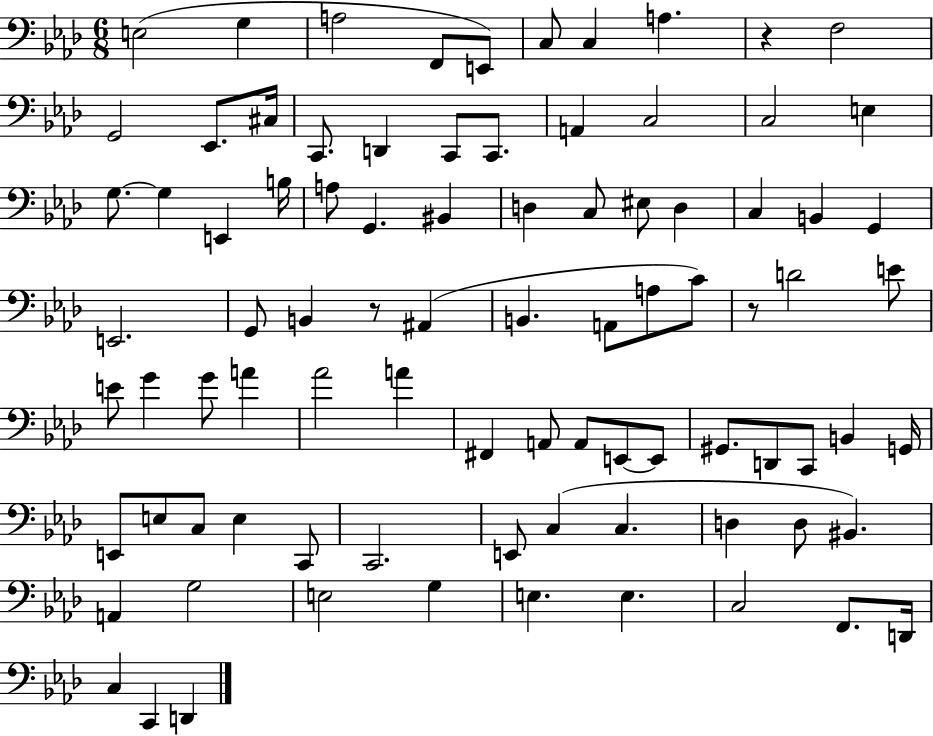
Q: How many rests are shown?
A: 3